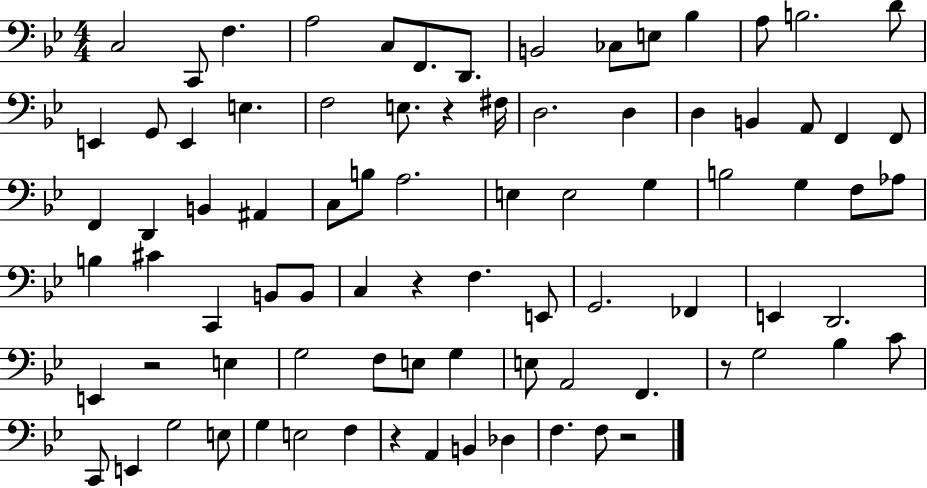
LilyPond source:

{
  \clef bass
  \numericTimeSignature
  \time 4/4
  \key bes \major
  c2 c,8 f4. | a2 c8 f,8. d,8. | b,2 ces8 e8 bes4 | a8 b2. d'8 | \break e,4 g,8 e,4 e4. | f2 e8. r4 fis16 | d2. d4 | d4 b,4 a,8 f,4 f,8 | \break f,4 d,4 b,4 ais,4 | c8 b8 a2. | e4 e2 g4 | b2 g4 f8 aes8 | \break b4 cis'4 c,4 b,8 b,8 | c4 r4 f4. e,8 | g,2. fes,4 | e,4 d,2. | \break e,4 r2 e4 | g2 f8 e8 g4 | e8 a,2 f,4. | r8 g2 bes4 c'8 | \break c,8 e,4 g2 e8 | g4 e2 f4 | r4 a,4 b,4 des4 | f4. f8 r2 | \break \bar "|."
}